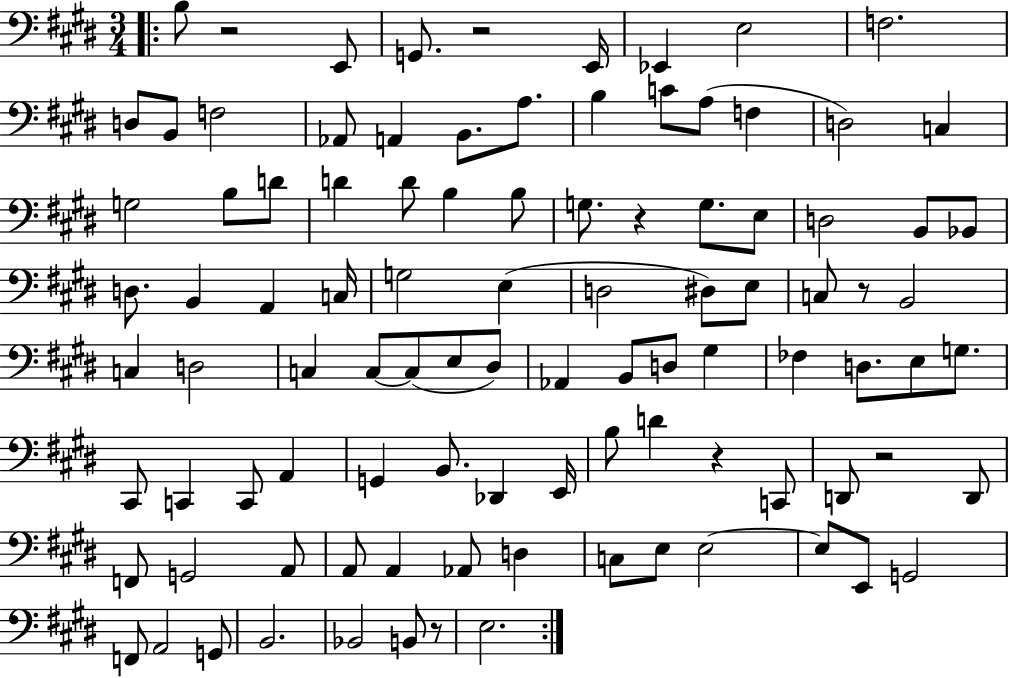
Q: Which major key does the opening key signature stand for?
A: E major